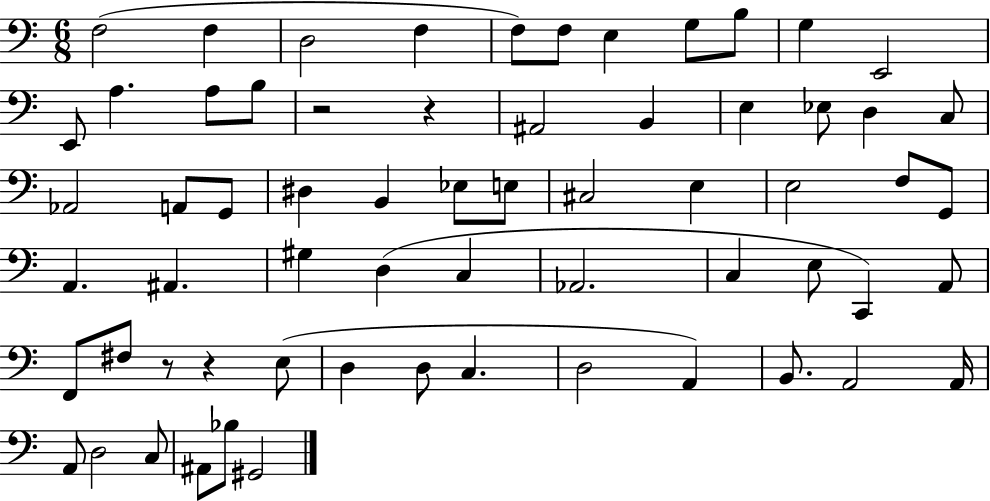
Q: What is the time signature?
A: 6/8